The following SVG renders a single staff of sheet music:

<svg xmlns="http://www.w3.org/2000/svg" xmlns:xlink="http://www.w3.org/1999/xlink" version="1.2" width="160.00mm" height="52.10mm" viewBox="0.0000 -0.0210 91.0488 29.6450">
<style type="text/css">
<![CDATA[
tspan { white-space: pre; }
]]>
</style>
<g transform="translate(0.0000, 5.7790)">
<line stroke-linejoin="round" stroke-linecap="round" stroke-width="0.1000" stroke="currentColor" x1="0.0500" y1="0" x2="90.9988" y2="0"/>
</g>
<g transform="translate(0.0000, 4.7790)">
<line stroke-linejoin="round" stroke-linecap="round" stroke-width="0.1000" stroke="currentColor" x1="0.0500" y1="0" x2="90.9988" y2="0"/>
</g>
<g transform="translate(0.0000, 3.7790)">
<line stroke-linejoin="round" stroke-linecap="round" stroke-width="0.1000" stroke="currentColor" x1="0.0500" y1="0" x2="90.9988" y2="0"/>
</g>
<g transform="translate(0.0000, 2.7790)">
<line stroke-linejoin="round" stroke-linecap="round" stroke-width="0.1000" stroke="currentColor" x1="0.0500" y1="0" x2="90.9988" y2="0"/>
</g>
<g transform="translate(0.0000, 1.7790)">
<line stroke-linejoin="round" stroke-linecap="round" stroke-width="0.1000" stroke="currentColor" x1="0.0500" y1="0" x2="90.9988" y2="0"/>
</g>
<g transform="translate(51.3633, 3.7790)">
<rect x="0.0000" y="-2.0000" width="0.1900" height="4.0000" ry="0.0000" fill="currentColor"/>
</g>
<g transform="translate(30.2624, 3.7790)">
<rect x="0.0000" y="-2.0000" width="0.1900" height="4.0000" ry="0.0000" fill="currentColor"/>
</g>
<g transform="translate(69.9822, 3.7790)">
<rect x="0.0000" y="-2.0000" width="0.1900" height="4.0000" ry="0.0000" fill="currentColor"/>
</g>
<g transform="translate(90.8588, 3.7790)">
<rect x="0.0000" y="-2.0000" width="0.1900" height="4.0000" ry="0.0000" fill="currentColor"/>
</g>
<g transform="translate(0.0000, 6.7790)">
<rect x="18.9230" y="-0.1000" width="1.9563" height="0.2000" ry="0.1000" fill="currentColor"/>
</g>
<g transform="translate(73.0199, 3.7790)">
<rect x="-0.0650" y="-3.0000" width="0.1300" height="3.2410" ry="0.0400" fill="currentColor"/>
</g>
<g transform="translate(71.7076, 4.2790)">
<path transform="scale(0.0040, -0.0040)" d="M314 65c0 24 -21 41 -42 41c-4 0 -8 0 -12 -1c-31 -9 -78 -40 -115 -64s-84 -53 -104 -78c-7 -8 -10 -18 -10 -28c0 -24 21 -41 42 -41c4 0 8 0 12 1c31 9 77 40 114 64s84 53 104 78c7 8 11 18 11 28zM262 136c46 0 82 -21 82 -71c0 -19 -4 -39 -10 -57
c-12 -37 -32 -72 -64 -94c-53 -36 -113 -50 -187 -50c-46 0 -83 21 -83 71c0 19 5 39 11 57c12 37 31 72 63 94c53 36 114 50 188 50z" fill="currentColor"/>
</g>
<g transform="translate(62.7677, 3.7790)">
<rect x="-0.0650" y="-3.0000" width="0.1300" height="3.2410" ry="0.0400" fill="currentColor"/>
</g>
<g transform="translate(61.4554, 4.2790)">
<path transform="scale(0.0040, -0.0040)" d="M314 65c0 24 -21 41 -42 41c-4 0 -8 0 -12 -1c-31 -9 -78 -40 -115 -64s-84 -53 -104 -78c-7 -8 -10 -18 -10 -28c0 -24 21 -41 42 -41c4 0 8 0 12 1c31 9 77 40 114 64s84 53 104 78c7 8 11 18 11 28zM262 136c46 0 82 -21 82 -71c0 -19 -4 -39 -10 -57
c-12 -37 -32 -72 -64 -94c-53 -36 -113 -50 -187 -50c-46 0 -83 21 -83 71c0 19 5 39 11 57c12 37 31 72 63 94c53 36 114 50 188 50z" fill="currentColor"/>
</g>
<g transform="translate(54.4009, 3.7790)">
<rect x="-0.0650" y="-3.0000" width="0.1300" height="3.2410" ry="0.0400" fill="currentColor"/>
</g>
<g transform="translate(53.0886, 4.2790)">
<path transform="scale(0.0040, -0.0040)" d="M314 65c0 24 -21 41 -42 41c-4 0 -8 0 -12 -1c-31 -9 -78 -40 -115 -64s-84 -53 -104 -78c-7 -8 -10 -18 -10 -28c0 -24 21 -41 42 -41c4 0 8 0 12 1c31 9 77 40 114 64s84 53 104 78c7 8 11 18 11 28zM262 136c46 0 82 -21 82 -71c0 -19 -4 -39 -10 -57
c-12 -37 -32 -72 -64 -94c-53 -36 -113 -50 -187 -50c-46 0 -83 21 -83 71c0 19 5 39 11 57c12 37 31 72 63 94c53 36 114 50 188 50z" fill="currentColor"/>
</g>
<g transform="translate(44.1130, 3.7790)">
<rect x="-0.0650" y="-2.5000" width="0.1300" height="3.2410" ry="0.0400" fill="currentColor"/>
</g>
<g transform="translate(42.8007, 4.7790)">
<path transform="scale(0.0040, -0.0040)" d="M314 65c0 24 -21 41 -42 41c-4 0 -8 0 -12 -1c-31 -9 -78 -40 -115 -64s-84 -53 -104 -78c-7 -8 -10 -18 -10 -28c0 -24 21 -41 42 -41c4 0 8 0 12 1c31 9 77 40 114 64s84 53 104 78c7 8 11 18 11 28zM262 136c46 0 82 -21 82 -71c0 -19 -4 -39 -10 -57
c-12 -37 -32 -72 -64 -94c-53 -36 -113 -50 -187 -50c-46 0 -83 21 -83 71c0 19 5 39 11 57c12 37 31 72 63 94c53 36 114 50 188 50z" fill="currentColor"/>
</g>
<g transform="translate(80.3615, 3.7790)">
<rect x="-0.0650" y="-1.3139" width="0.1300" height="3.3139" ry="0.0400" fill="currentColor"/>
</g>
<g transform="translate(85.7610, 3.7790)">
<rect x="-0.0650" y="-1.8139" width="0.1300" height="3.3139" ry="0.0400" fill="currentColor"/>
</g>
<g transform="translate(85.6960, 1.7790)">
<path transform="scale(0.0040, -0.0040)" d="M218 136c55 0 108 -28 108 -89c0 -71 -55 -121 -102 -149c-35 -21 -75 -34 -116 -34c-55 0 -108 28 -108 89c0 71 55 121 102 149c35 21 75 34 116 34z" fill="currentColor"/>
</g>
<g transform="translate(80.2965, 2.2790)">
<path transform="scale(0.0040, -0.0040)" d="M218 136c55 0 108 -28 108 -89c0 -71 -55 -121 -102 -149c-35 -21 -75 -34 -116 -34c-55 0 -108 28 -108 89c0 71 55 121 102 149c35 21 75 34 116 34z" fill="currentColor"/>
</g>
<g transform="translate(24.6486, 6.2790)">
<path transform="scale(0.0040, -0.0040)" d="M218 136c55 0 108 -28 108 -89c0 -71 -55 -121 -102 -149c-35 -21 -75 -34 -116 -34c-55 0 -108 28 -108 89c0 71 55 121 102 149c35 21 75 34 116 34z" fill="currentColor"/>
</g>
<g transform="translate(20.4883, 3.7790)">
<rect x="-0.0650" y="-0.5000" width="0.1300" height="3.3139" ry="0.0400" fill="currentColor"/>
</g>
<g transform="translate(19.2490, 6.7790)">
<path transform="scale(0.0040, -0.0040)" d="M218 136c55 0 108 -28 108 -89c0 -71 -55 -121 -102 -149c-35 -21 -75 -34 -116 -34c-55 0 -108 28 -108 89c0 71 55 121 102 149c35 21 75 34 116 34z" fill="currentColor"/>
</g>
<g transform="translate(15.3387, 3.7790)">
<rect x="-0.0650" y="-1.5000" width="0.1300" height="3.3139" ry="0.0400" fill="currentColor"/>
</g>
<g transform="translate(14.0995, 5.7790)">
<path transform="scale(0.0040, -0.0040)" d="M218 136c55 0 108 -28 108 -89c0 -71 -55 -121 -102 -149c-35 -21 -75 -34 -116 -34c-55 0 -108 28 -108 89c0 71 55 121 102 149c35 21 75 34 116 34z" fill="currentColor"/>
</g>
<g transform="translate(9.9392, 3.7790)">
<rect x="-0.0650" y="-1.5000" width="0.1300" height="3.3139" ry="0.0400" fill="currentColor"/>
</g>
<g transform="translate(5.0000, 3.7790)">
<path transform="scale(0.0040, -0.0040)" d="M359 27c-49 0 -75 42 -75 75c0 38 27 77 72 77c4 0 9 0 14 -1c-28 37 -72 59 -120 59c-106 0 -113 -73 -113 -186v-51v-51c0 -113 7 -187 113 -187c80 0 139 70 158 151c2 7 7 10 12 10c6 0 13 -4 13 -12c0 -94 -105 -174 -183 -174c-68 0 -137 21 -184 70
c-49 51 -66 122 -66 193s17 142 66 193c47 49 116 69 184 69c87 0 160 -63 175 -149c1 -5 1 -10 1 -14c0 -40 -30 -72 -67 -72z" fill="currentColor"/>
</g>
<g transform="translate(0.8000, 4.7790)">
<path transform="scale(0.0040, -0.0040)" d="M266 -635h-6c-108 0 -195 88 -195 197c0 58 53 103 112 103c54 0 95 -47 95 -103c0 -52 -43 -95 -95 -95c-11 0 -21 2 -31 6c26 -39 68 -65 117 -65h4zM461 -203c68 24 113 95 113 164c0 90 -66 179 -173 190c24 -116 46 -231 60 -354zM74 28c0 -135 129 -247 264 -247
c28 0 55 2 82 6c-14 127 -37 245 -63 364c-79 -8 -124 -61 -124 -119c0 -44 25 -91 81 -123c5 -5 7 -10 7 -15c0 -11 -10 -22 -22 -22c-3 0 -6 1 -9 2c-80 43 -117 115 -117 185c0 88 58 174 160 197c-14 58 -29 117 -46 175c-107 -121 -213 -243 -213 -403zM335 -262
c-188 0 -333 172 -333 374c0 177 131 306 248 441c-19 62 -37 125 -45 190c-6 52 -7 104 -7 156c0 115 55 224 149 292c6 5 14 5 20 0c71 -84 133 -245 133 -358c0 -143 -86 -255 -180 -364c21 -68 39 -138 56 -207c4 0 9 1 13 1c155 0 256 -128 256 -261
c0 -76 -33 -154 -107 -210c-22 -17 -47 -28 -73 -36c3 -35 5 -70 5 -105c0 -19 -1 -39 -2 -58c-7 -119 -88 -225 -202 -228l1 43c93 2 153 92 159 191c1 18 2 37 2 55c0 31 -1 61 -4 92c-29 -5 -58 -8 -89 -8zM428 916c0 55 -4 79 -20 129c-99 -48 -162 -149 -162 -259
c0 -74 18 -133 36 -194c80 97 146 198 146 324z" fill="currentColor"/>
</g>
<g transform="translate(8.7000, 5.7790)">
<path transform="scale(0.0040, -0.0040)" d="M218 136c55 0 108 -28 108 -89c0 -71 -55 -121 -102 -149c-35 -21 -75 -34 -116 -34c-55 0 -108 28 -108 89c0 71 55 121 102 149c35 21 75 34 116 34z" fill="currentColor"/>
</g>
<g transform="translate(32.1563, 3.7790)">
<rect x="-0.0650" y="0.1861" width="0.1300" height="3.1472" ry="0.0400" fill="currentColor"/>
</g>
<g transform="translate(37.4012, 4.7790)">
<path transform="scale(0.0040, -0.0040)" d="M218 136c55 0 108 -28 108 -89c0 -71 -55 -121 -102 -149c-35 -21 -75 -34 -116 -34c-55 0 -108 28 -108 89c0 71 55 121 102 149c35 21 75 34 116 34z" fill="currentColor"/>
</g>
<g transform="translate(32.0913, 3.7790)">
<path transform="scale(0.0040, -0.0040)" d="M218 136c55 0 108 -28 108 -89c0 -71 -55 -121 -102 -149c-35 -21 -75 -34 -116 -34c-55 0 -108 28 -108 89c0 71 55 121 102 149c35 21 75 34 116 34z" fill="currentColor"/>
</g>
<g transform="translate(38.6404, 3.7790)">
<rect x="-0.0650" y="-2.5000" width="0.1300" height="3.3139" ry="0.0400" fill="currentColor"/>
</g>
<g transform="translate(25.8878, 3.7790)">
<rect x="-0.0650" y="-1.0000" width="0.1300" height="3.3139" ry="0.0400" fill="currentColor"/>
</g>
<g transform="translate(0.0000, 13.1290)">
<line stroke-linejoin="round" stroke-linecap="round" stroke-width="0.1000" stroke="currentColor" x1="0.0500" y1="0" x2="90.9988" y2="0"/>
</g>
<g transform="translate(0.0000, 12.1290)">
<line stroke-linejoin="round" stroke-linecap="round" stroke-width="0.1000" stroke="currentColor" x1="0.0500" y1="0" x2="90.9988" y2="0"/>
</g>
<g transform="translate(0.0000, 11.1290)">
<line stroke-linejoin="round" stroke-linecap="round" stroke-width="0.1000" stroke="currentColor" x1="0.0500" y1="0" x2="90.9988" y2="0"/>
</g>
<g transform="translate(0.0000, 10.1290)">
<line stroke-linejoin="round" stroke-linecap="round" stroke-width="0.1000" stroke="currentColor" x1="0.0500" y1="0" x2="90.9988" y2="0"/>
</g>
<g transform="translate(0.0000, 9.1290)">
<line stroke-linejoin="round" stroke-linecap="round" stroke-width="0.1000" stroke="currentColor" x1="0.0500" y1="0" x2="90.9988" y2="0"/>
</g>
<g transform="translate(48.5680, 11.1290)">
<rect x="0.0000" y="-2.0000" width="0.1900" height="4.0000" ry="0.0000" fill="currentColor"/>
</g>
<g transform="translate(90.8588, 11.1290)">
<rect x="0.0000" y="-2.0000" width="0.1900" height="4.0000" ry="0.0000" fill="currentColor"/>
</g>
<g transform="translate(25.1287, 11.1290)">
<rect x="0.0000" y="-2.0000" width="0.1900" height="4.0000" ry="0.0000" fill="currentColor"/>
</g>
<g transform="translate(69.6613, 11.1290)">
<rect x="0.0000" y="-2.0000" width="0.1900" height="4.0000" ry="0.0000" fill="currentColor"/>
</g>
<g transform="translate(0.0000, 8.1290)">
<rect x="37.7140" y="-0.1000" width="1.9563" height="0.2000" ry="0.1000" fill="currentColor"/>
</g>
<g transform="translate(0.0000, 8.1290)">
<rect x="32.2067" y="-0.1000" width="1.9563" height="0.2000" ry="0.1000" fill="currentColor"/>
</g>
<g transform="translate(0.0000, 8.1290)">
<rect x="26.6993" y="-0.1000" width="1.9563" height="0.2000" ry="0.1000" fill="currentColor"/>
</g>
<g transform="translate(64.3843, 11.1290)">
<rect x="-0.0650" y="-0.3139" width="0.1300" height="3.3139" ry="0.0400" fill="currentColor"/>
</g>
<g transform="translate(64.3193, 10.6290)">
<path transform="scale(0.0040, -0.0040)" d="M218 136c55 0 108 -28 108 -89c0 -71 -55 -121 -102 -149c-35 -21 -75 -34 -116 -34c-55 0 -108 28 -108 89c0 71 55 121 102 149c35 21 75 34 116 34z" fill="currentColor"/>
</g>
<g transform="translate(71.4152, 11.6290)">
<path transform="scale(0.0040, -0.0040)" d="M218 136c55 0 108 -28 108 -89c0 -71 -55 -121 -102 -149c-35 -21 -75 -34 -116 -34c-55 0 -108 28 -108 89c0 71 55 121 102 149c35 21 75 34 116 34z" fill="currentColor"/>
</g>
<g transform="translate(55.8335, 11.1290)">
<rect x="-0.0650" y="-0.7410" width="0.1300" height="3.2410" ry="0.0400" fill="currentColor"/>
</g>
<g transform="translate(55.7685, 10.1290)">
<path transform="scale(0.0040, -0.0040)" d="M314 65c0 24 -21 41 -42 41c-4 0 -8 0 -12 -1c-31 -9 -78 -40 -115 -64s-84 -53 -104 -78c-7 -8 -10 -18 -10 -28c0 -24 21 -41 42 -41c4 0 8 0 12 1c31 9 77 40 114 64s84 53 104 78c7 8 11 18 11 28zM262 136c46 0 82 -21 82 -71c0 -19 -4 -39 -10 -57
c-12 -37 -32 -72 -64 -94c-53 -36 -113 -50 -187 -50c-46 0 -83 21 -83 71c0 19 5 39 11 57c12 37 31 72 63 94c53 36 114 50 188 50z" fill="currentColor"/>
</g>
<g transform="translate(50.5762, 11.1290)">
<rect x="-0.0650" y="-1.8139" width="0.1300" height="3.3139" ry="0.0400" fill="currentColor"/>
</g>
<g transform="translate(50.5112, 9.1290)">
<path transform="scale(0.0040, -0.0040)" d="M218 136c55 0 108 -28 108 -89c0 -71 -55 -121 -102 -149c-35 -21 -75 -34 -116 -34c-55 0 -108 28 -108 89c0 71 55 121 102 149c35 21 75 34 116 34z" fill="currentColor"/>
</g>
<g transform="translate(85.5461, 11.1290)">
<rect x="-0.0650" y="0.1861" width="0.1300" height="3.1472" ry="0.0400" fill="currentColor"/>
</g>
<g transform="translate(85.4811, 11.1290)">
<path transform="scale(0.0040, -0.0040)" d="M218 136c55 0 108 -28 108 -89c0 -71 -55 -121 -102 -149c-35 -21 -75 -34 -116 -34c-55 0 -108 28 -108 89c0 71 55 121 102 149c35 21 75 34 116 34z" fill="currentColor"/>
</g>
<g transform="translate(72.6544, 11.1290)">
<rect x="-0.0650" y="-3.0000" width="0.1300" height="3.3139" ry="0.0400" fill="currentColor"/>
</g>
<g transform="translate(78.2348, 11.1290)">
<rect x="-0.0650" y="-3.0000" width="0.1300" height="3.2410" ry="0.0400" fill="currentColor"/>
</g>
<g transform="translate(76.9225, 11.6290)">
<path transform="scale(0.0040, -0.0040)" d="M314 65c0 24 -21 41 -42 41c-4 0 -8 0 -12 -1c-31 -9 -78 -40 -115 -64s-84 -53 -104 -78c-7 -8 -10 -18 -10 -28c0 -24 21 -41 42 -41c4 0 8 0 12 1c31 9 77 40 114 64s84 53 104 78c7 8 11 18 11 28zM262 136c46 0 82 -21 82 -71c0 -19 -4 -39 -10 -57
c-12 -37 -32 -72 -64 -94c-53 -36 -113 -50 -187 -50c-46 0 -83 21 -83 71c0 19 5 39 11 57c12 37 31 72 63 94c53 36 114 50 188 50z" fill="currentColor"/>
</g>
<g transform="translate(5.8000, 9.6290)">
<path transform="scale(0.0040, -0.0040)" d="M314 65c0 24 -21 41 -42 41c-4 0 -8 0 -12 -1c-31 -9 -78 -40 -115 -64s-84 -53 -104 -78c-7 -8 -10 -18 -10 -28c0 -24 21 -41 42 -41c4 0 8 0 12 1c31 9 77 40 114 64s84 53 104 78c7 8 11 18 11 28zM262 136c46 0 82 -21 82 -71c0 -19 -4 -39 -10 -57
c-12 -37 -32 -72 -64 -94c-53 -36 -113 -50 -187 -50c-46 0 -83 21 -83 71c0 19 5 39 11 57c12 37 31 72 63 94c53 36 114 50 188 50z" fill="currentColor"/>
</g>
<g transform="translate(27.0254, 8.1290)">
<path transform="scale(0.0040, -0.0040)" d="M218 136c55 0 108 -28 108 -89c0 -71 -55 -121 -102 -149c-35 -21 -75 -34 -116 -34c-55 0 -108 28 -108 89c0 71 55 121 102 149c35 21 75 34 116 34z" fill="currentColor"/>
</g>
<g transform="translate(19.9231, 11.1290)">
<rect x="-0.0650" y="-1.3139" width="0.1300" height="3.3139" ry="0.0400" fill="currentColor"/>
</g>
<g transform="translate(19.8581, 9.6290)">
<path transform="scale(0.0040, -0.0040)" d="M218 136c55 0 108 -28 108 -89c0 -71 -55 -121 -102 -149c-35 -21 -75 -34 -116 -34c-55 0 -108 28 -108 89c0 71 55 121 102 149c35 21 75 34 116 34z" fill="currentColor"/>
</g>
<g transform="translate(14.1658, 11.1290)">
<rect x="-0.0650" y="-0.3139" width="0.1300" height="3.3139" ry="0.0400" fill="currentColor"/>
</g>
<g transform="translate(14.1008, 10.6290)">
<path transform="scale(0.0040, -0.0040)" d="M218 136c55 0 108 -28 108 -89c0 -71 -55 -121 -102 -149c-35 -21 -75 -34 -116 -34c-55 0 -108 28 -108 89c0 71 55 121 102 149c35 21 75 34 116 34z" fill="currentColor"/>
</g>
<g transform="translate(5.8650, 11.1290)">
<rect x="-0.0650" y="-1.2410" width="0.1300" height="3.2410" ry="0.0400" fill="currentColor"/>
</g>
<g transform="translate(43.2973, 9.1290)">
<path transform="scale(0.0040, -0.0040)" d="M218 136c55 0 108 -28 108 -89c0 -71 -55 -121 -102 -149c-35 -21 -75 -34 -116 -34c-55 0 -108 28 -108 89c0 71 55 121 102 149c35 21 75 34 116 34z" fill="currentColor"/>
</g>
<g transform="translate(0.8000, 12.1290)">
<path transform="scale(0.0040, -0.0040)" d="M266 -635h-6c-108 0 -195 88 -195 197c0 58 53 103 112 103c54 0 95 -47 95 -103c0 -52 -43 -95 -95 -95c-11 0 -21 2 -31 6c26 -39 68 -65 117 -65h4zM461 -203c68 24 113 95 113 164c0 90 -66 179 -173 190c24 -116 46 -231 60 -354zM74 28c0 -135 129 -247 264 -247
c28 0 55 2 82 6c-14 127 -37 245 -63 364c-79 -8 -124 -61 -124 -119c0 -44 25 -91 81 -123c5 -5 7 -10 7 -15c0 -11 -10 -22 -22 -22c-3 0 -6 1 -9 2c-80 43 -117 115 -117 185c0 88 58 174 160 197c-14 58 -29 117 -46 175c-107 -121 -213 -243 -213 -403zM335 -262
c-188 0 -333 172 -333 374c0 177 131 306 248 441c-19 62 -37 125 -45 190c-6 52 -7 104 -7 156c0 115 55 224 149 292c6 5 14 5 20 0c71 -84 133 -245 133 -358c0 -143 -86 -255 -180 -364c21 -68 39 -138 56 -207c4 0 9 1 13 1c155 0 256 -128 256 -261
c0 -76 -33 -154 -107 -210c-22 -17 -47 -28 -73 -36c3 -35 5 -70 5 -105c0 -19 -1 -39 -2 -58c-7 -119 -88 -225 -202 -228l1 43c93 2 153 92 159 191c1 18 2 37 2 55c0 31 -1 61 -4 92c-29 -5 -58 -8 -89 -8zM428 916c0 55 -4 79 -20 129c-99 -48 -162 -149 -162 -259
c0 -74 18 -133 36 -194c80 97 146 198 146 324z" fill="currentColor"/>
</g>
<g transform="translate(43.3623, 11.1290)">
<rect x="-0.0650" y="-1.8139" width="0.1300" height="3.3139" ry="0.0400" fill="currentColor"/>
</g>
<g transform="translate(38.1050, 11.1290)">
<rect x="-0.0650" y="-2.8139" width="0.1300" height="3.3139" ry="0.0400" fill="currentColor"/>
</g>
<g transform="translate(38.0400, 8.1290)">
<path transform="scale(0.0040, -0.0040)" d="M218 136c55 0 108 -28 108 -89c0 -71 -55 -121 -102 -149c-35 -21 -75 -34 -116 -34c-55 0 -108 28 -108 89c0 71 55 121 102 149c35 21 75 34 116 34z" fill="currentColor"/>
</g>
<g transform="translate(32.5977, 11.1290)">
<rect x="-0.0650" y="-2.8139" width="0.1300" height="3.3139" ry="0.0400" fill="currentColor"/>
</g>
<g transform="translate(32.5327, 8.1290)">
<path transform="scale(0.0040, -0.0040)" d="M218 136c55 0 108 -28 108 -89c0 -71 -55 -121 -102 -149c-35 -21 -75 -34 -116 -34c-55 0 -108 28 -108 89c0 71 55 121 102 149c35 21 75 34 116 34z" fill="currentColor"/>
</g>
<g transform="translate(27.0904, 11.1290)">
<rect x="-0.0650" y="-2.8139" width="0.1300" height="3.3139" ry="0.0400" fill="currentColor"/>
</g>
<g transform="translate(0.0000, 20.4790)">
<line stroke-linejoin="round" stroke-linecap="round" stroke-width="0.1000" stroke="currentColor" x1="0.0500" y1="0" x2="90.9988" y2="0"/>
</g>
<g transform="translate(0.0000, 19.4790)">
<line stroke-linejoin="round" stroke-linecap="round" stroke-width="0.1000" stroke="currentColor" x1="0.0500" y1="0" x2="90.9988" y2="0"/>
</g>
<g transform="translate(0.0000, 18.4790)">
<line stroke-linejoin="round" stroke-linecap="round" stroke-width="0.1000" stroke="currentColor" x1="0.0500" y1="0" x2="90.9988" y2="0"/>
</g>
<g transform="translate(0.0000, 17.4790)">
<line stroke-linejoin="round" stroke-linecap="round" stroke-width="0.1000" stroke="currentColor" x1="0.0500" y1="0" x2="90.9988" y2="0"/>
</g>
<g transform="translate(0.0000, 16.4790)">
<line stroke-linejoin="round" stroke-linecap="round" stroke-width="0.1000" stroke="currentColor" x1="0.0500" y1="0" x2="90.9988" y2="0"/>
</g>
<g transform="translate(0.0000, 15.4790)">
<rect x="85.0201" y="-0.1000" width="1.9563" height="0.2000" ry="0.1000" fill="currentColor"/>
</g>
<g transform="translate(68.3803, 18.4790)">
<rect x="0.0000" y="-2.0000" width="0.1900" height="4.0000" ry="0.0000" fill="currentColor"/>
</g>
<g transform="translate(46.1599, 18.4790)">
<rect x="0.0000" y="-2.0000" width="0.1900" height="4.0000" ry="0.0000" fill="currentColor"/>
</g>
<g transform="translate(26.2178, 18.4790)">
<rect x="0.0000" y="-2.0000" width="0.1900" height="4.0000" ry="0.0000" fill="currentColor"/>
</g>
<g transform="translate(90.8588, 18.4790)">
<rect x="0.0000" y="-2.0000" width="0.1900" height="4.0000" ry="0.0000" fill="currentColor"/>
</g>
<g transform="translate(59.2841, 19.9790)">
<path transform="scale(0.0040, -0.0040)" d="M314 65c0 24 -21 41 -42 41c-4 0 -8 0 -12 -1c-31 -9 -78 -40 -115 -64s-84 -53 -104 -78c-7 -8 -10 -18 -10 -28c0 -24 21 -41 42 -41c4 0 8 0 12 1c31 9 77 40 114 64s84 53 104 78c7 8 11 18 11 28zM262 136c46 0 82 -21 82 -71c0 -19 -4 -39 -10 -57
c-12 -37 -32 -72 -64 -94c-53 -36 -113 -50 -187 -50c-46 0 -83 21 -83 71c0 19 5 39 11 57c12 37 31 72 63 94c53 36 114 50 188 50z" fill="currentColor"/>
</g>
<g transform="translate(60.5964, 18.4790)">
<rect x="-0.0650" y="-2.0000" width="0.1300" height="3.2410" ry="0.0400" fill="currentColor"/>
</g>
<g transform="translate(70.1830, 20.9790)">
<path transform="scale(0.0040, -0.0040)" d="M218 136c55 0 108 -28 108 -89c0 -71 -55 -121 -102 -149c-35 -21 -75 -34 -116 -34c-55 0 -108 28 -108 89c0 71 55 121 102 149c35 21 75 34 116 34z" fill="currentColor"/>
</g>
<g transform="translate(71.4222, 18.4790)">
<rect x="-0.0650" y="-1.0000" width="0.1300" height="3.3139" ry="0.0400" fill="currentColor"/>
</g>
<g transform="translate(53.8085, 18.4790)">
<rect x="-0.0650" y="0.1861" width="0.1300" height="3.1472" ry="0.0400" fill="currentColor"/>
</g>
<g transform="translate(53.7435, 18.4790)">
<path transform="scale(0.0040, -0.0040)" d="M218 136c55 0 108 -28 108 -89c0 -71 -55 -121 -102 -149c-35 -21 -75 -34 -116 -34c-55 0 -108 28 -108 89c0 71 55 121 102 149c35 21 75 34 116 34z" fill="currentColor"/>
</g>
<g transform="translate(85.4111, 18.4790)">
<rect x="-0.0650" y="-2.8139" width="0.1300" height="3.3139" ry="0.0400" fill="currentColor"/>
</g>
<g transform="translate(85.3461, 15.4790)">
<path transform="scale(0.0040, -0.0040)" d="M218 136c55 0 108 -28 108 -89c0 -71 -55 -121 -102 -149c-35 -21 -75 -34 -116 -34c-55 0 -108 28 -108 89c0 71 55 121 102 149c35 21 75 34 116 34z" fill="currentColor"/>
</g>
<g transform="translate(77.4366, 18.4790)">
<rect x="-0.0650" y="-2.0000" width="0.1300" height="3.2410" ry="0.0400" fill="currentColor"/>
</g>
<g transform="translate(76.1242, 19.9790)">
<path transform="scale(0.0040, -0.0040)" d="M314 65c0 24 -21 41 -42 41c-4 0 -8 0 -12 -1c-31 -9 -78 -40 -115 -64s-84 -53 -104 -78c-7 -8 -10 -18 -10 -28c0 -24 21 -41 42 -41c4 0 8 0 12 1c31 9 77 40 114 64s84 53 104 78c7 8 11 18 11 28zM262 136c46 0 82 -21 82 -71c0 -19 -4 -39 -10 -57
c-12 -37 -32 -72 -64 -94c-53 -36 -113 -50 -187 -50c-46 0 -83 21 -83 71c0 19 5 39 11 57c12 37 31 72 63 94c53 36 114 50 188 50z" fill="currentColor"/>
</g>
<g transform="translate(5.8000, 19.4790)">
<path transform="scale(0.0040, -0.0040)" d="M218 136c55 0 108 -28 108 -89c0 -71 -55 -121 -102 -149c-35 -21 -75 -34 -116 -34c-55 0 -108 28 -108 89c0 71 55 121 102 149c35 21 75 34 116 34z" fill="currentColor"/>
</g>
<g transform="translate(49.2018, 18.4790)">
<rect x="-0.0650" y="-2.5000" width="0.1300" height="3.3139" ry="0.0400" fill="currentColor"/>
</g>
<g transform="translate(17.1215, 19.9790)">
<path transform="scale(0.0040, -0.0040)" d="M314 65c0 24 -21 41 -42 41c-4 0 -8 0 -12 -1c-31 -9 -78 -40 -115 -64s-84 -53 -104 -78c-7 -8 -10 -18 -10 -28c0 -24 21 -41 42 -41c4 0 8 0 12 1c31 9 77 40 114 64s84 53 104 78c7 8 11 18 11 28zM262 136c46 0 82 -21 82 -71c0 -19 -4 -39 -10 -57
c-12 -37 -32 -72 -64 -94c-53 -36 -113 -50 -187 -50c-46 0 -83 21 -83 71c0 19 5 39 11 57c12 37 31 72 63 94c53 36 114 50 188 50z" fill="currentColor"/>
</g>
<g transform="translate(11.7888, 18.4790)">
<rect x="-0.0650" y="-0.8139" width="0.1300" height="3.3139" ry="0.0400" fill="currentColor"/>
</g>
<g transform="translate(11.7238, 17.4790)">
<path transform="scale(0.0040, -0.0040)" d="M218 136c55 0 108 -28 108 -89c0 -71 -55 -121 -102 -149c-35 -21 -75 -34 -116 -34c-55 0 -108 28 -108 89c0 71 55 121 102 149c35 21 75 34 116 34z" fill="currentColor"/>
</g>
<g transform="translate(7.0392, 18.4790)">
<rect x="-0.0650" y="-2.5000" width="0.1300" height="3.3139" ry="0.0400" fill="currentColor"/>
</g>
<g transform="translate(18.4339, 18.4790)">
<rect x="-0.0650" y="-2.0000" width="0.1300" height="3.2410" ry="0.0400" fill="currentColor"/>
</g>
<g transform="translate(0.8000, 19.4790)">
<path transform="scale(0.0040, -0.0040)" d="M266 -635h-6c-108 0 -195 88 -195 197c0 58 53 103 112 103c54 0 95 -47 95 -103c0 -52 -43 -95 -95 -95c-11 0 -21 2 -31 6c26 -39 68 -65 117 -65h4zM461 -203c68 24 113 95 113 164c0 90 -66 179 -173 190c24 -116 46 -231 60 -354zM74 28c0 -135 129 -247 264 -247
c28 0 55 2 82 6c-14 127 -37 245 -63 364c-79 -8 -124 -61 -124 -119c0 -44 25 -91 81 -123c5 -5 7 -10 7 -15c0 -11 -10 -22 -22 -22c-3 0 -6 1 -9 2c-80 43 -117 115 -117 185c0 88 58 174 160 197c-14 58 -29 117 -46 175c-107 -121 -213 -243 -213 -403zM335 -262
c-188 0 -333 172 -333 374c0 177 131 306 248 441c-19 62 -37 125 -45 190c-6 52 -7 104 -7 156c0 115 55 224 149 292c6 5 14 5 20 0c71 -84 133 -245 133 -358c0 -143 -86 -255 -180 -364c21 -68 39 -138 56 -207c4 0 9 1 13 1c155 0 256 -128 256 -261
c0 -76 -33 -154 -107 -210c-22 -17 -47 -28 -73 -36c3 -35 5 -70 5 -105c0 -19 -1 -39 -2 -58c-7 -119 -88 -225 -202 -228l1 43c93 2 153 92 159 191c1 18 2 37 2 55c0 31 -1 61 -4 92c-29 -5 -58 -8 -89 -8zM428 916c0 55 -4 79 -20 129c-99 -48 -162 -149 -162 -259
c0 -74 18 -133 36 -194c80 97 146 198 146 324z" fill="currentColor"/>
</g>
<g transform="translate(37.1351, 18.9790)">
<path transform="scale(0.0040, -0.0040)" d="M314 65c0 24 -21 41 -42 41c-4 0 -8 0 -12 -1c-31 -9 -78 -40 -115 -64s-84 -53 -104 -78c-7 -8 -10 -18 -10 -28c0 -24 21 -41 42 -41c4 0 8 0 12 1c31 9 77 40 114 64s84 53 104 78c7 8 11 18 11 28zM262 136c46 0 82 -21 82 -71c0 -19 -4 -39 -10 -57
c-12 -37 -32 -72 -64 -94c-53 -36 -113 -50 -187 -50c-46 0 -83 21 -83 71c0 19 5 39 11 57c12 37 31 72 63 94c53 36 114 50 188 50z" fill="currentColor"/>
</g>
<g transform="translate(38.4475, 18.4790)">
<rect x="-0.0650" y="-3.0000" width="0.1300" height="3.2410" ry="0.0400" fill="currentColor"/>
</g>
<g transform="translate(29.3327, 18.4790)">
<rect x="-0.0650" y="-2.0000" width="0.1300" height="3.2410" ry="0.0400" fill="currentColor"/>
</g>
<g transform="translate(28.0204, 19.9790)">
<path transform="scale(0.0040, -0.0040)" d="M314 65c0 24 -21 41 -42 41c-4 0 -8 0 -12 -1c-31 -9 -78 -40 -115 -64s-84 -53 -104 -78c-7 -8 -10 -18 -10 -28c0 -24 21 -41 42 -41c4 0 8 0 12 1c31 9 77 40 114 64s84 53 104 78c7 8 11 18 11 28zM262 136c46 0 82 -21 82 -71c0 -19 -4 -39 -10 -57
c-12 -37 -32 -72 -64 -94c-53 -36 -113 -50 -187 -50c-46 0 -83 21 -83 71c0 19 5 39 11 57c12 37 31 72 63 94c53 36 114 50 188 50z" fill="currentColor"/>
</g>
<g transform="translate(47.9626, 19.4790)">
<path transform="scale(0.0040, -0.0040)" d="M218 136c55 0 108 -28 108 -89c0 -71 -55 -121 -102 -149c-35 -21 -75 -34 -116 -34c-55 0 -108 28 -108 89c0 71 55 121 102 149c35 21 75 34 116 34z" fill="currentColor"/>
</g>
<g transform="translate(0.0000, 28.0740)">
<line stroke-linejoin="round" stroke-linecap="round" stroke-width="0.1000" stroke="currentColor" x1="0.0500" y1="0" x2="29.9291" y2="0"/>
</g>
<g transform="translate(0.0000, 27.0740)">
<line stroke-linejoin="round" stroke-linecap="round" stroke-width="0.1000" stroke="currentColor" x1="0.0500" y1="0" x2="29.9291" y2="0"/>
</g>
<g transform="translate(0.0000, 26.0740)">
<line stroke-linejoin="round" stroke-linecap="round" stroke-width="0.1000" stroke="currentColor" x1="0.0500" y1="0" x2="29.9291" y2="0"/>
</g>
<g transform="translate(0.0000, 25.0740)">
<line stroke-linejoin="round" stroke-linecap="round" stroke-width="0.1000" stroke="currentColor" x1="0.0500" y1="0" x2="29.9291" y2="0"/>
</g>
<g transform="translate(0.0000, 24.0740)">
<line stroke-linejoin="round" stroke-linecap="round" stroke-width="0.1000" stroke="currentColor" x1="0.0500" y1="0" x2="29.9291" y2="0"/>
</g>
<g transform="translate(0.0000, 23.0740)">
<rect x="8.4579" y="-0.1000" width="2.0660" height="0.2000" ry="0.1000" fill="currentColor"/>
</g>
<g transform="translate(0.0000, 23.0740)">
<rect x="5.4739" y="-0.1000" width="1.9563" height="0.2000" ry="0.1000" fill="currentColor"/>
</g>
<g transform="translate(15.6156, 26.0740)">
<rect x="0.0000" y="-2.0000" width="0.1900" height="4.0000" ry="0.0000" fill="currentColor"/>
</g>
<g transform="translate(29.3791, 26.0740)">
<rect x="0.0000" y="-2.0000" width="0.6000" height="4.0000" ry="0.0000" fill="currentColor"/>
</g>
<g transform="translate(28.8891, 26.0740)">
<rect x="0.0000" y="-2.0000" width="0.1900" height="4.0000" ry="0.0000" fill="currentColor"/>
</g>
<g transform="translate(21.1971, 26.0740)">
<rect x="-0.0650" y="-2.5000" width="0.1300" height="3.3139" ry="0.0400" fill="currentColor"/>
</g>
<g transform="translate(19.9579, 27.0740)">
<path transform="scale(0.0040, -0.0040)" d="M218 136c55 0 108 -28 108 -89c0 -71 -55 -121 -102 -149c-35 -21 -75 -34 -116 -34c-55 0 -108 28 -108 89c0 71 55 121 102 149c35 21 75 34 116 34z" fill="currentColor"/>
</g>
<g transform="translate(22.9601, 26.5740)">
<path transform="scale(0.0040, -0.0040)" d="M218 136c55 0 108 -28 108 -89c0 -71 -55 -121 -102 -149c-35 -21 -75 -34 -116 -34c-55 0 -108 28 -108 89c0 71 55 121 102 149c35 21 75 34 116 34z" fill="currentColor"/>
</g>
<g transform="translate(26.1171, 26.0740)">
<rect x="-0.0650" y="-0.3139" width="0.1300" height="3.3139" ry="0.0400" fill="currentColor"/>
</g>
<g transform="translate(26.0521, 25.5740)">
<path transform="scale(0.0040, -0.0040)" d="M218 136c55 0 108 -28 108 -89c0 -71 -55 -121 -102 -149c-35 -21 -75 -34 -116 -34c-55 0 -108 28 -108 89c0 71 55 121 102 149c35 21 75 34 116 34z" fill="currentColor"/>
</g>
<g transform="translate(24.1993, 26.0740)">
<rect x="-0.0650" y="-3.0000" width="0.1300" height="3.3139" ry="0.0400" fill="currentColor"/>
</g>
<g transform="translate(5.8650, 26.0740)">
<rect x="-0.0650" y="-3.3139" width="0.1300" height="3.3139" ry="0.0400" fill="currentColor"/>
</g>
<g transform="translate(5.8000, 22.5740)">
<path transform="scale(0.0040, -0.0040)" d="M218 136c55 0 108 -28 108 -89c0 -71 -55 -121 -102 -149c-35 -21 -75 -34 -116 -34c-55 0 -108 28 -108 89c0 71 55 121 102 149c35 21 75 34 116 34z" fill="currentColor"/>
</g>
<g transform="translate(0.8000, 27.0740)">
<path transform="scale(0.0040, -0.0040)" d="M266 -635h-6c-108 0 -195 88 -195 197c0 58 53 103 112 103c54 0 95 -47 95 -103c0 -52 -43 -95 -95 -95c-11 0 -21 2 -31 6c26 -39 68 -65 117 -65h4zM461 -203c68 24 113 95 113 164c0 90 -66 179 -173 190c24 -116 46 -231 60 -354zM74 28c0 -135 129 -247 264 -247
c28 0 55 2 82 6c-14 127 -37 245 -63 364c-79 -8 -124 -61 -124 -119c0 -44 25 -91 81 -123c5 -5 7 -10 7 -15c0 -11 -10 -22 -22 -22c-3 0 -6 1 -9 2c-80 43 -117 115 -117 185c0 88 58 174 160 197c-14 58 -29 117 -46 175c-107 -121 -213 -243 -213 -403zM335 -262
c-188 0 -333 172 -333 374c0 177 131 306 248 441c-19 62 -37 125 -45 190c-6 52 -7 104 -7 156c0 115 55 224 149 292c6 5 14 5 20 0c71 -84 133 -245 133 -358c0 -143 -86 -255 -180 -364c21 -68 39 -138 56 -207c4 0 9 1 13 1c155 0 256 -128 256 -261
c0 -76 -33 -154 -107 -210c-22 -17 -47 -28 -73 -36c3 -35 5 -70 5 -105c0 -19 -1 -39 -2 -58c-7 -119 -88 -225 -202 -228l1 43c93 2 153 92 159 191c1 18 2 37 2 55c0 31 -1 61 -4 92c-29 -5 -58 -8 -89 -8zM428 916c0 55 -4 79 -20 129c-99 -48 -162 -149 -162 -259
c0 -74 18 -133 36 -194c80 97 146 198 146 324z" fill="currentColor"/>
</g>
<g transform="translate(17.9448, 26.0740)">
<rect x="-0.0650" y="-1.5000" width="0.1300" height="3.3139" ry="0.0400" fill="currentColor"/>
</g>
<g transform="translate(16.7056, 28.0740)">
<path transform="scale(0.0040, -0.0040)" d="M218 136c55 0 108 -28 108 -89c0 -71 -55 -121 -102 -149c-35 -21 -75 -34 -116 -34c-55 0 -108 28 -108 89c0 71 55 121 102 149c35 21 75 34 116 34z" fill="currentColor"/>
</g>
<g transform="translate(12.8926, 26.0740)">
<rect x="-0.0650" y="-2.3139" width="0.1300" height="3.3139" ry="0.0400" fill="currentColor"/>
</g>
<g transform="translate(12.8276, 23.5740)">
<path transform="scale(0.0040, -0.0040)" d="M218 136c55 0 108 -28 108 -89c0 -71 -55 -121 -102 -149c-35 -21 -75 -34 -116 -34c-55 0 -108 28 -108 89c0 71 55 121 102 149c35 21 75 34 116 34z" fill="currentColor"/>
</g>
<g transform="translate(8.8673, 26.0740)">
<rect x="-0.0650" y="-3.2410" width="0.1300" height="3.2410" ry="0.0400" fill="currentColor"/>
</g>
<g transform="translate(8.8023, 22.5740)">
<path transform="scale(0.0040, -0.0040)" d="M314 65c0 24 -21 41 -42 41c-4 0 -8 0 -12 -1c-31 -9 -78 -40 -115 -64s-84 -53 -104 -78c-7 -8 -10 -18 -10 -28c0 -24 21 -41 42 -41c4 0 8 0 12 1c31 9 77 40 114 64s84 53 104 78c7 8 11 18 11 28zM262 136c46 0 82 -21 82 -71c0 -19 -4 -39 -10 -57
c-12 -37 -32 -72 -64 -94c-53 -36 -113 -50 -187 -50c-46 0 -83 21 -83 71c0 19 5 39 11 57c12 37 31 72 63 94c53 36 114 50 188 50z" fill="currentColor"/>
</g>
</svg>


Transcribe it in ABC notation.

X:1
T:
M:C
L:1/8
K:C
E2 E2 C2 D2 | B2 G2 G4 | A4 A4 | A4 e2 f2 |
e4 c2 e2 | a2 a2 a2 f2 | f2 d4 c2 | A2 A4 B2 |
G2 d2 F4 | F4 A4 | G2 B2 F4 | D2 F4 a2 |
b2 b4 g2 | E2 G2 A2 c2 |]